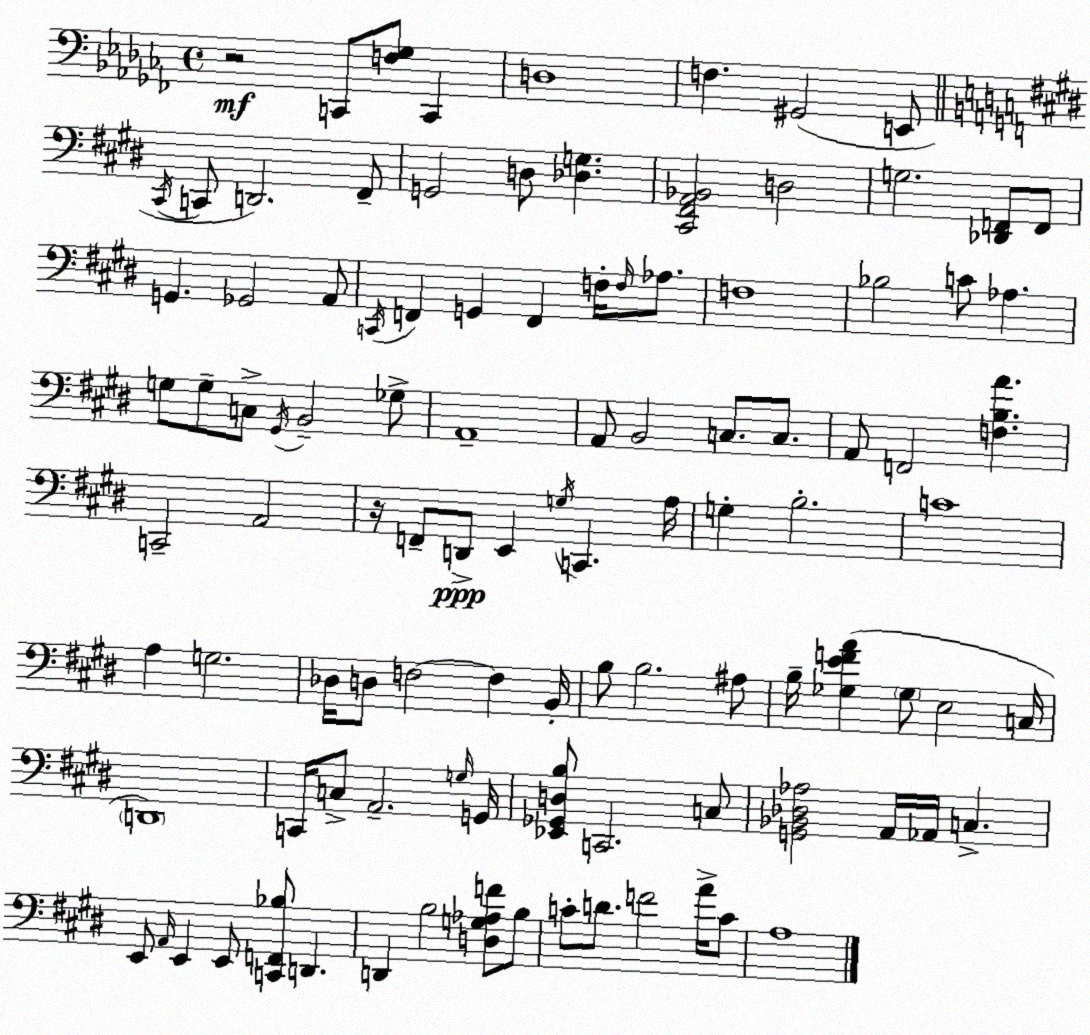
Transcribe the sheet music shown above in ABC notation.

X:1
T:
M:C
L:1/8
K:Abm clef=bass
!mf!z4 =C,, [=F,G,] =C,,2 | =D,8 | =F,3 (^G,,4 =E,, ||
K:E clef=bass
{/C,,/2} =C,, =D,,6) !tenuto!F,, | =G,,4 =D, [_D,=G,]3 | [C,,F,,A,,_B,,]4 =D,4 | =G,6 [_D,,=F,,] =F,, |
=G,,3 _G,,4 A,, | {/=C,,/2} =F,,2 =G,,2 =F,,2 .=F,/2 {=F,/2} _A,3/2 | =F,8 | _B,4 =C _A,3 |
=G, !tenuto!=G, !accent!=C, {/^G,,/2} !tenuto!B,,4 !accent!_G, | !tenuto!A,,8 | A,, B,,4 =C,3/2 =C,3/2 | A,, =F,,4 [=F,B,A]3 |
!tenuto!=C,,4 A,,4 | z/2 !tenuto!=F,, !ppp!!accent!=D,, E,,2 {/=G,/2} =C,,3 A,/2 | .=G,2 .B,6 | =C8 |
A,2 =G,6 | _D,/2 =D, =F,4- =F,2 .B,,/2 | B, B,6 ^A, | !tenuto!B,/2 ([_G,E=FA]2 _G, E,4 =C,/2 |
=D,,8) | =C,,/2 !accent!=C, !tenuto!A,,6 {=G,/2} =G,,/2 | [_E,,_G,,=D,B,] =C,,6 =C, | [=G,,_B,,_D,_A,]4 =A,,/2 _A,,/2 !accent!=C,3 |
E,, {A,,/2} E,,2 E,, [=C,,=F,,_B,] =D,,3 | =D,,2 B,4 [=D,=G,_A,=F] B, | .=C =D3/2 =F4 !accent!A/2 =C | A,8 |]